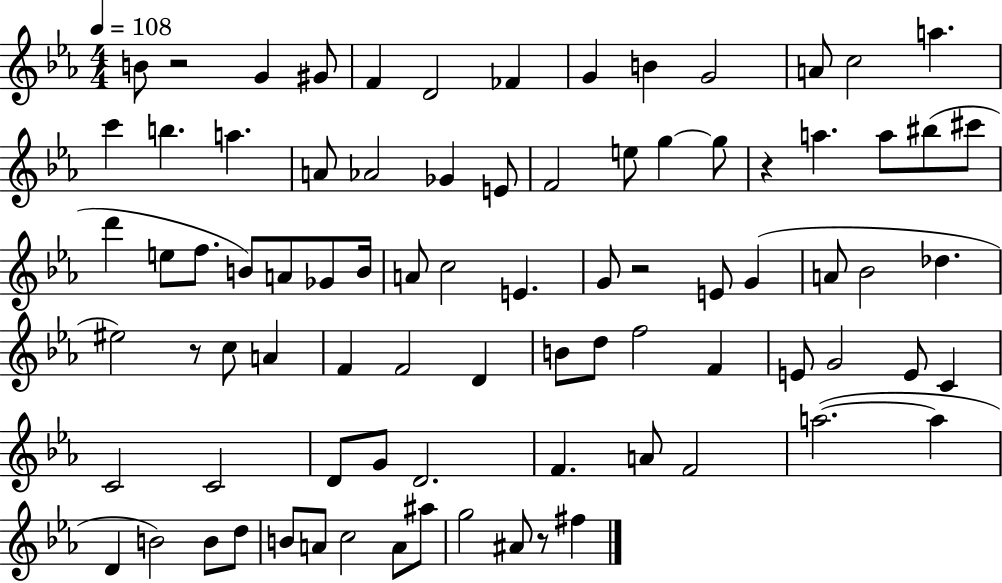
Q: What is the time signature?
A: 4/4